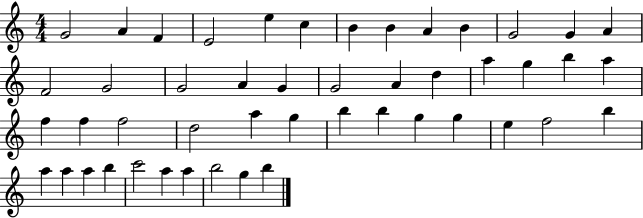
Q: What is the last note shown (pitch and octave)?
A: B5